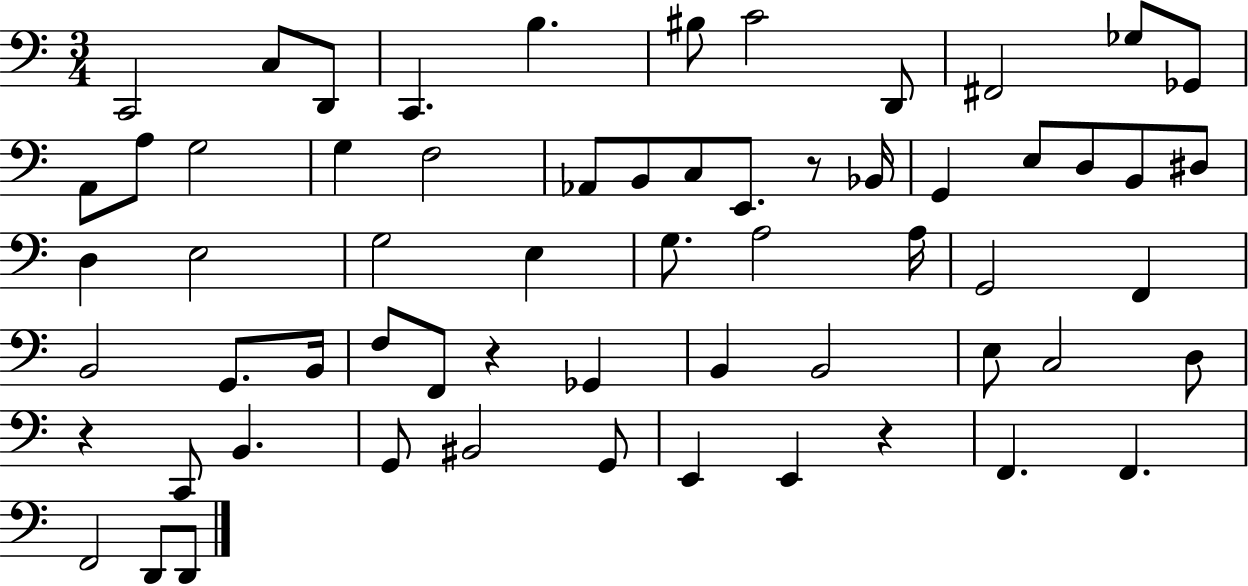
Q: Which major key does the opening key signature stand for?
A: C major